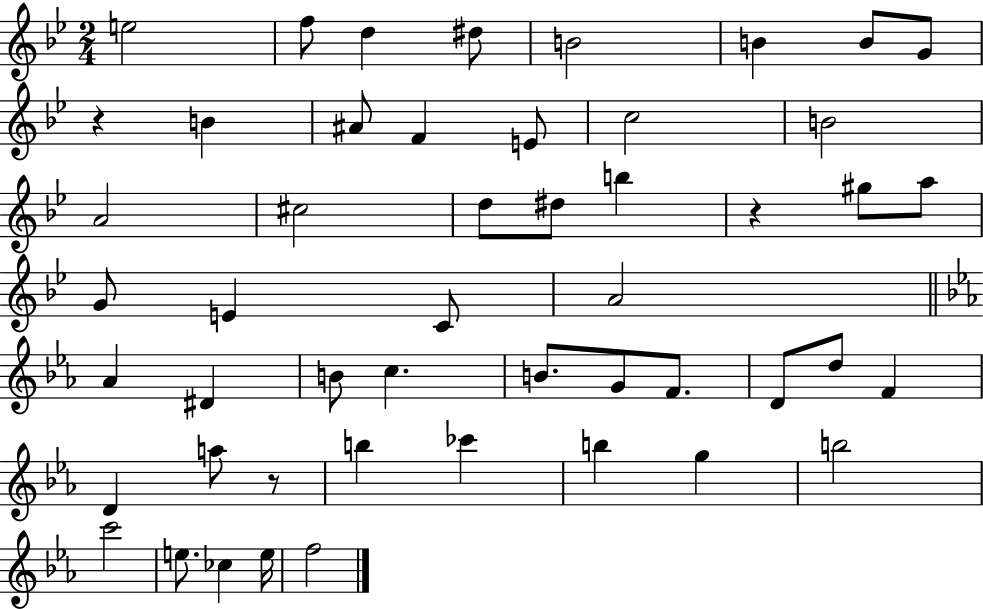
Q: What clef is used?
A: treble